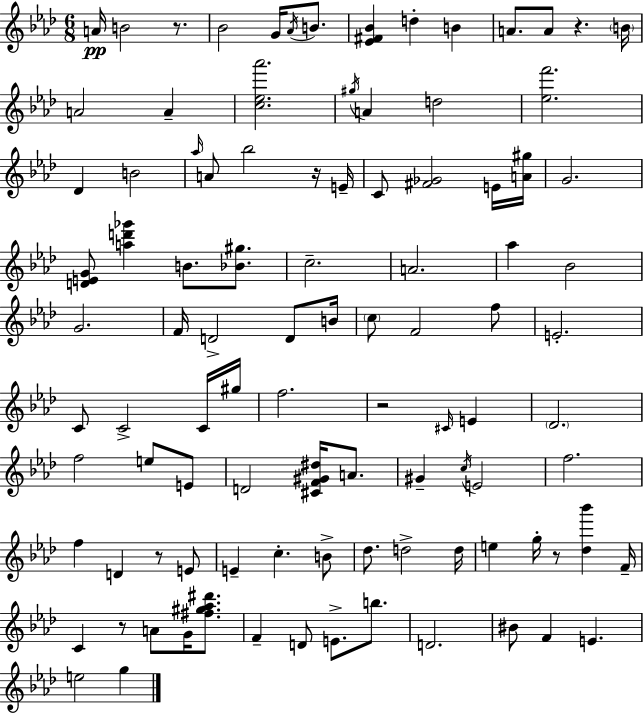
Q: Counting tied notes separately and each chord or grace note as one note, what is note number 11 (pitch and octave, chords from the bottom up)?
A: A4